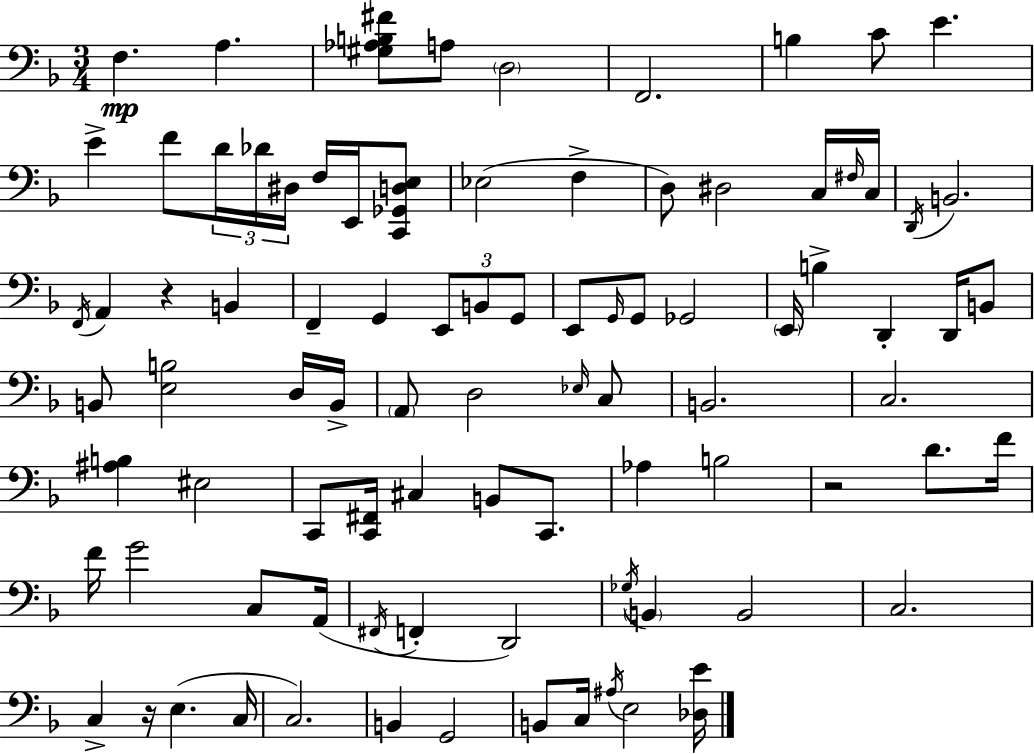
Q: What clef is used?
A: bass